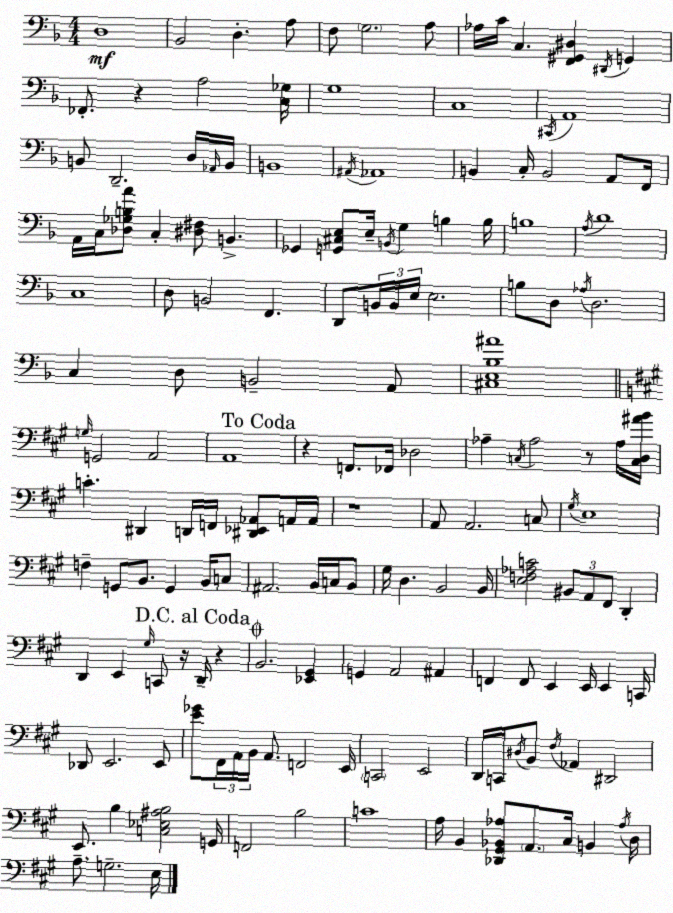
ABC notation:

X:1
T:
M:4/4
L:1/8
K:F clef=bass
!mf!D,8 | B,,4 .D,3 A, | F, G,6 A, | _A,/2 C/2 C,3 [F,,^G,,^D,]2 {/^D,,/2} =G,,2 |
._F,,3/2 z2 A,4 [C,_G,]/2 | G,8 | C,8 | {/^C,,/2} A,,8 |
=B,, !tenuto!D,,6 D,/2 {_A,,/2} =B,,/2 | =B,,8 | {/^A,,/2} _A,,8 | =B,,2 .C,/2 =B,,4 A,, F,,/2 |
A,,/2 C,/2 [_D,_G,=B,A] .C,2 [^D,^F,] !accent!=B,,3 | _G,,2 [=G,,^C,E,] !tenuto!E,/2 {/=B,,/2} =G,2 =B,2 =B,/2 | =B,8 | {/A,/2} D8 |
C,8 | D, =B,,4 F,,3 | D,, (3=B,,/2 =B,,/2 E,/2 E,6 | =B, D, {/_A,/2} D,6 |
C,2 D, !tenuto!=B,,4 A,, | [^C,E,B,^A]8 ||
K:A clef=bass
{=G,/2} =G,,4 A,,4 | A,,8 "^To Coda"| z2 =F,,3/2 _F,,/2 _D,4 | !tenuto!_A,2 {/=C,/2} _A,4 z _A,/2 [=C,D,^AB]/2 |
.=C3 ^D,,2 =D,,/2 =F,,/2 [^D,,_E,,_A,,] =A,,/2 =A,,/2 | z8 | A,, A,,6 =C, | {/G,/2} E,8 |
!tenuto!=F,2 =G,, B,,3/2 =G,,2 B,,/2 =C, | ^A,,6 B,,/2 =C,/2 B,, | G,/2 D,3 B,,4 B,,/2 | [E,=F,_A,=C]4 (3^B,, =A,, ^F,, .D,,2 |
D,,2 E,,2 {G,/2} =C,, z/2 !tenuto!D,,/2 z2 "^D.C. al Coda"| !coda!B,,6 [_E,,G,,]2 | =G,,2 A,,4 ^A,,2 | =F,,2 =F,, E,,2 E,,/2 E,,2 =C,,/2 |
_D,, E,,6 E,, | [E_G] (3F,,/2 A,,/2 B,,/2 A,,3/2 =F,,4 E,,/2 | =C,,4 E,,4 | D,,/2 =C,,/2 {/^D,/2} B,, {/F,/2} _A,,2 ^D,,4 |
E,,3/2 B,2 [=C,_E,^A,B,]4 =G,,/2 | =F,,4 B,4 | =C8 | A,/2 B,,2 [_D,,G,,_B,,_A,] =A,,3/2 C,/2 =B,,2 {/_A,/2} =D,/2 |
!tenuto!A,3/2 !tenuto!=G,6 E,/2 |]